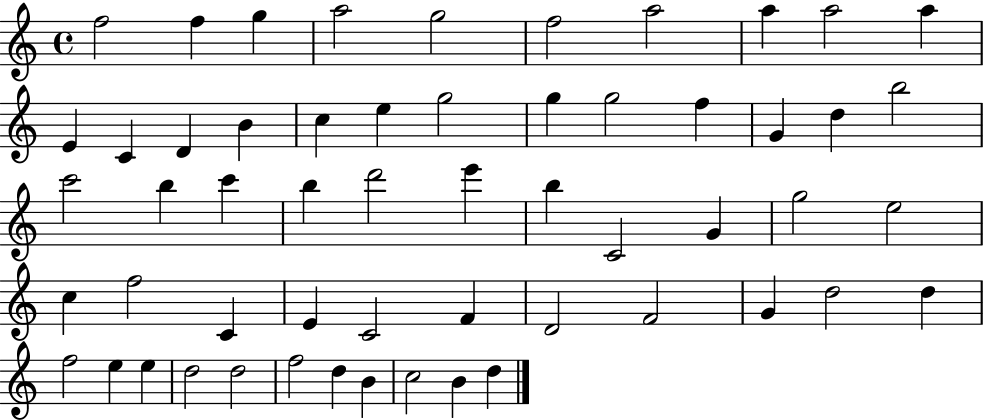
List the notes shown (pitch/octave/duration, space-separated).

F5/h F5/q G5/q A5/h G5/h F5/h A5/h A5/q A5/h A5/q E4/q C4/q D4/q B4/q C5/q E5/q G5/h G5/q G5/h F5/q G4/q D5/q B5/h C6/h B5/q C6/q B5/q D6/h E6/q B5/q C4/h G4/q G5/h E5/h C5/q F5/h C4/q E4/q C4/h F4/q D4/h F4/h G4/q D5/h D5/q F5/h E5/q E5/q D5/h D5/h F5/h D5/q B4/q C5/h B4/q D5/q